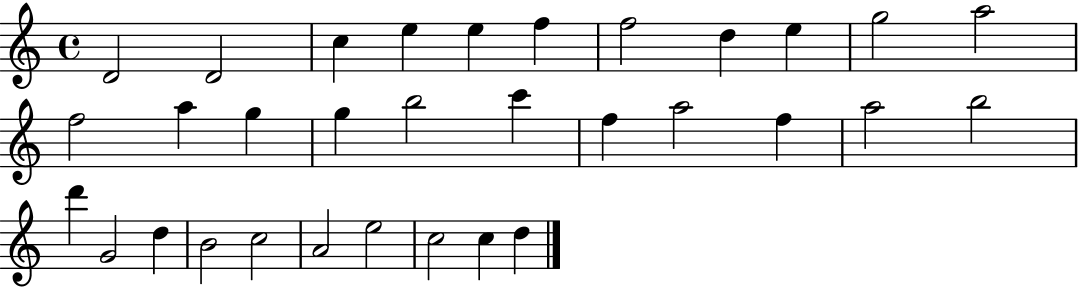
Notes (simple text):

D4/h D4/h C5/q E5/q E5/q F5/q F5/h D5/q E5/q G5/h A5/h F5/h A5/q G5/q G5/q B5/h C6/q F5/q A5/h F5/q A5/h B5/h D6/q G4/h D5/q B4/h C5/h A4/h E5/h C5/h C5/q D5/q